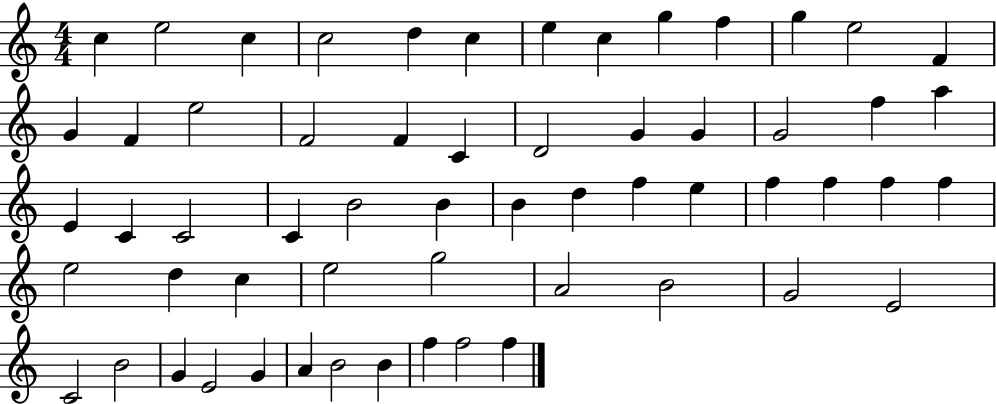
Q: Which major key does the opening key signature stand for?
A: C major